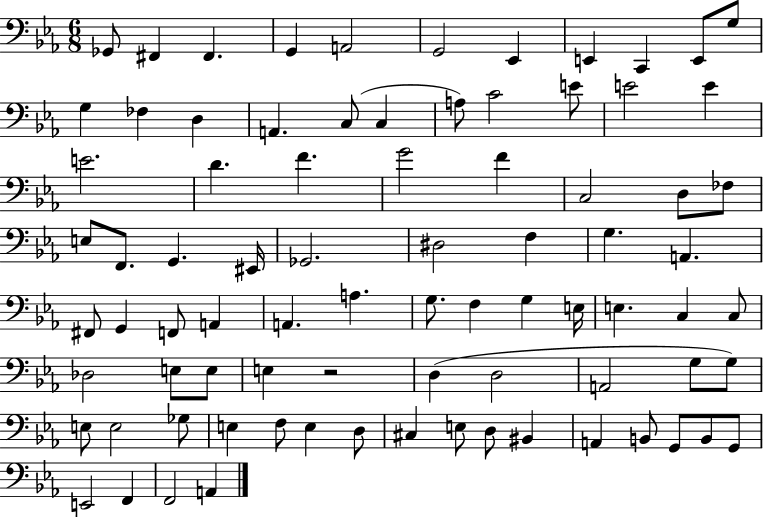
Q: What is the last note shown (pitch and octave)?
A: A2